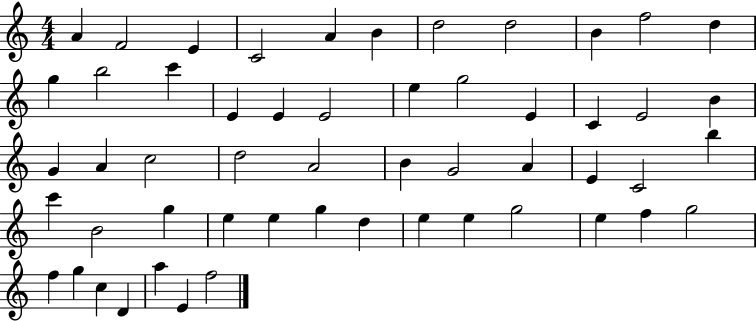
X:1
T:
M:4/4
L:1/8
K:C
A2 F4 E2 | C4 A2 B2 | d4 d4 | B2 f4 d2 |
g2 b4 c'2 | E2 E2 E4 | e2 g4 E2 | C2 E4 B2 |
G2 A2 c4 | d4 A4 | B2 G4 A2 | E2 C4 b2 |
c'2 B4 g2 | e2 e2 g2 d2 | e2 e2 g4 | e2 f2 g4 |
f2 g2 c2 D2 | a2 E2 f4 |]